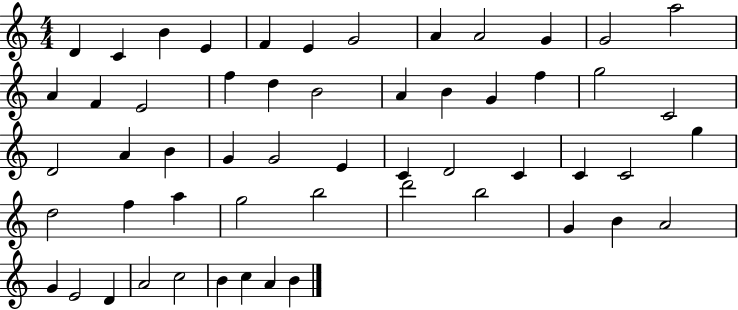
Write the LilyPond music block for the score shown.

{
  \clef treble
  \numericTimeSignature
  \time 4/4
  \key c \major
  d'4 c'4 b'4 e'4 | f'4 e'4 g'2 | a'4 a'2 g'4 | g'2 a''2 | \break a'4 f'4 e'2 | f''4 d''4 b'2 | a'4 b'4 g'4 f''4 | g''2 c'2 | \break d'2 a'4 b'4 | g'4 g'2 e'4 | c'4 d'2 c'4 | c'4 c'2 g''4 | \break d''2 f''4 a''4 | g''2 b''2 | d'''2 b''2 | g'4 b'4 a'2 | \break g'4 e'2 d'4 | a'2 c''2 | b'4 c''4 a'4 b'4 | \bar "|."
}